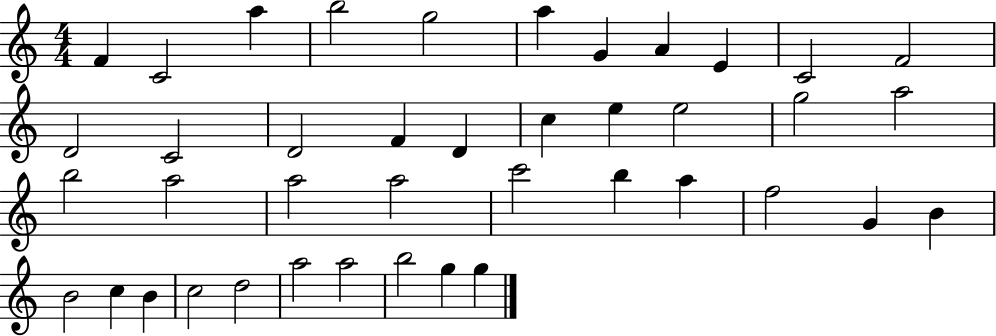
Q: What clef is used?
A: treble